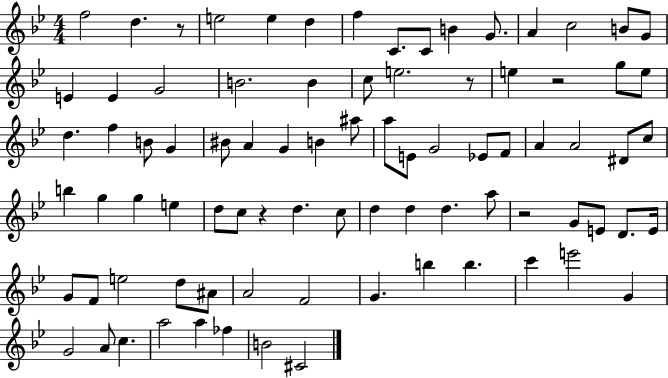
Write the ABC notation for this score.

X:1
T:
M:4/4
L:1/8
K:Bb
f4 d3 z | =e4 =e2 d2 | f2 C3/2 C =B2 G3/2 | A2 c4 =B G |
=E2 =E2 G4 | =B6 =B2 | c =e6 z | =e2 z4 g =e |
d3 f2 =B G2 | ^B A2 G2 =B2 ^a | a =E G4 _E F | A2 A4 ^D c |
=b2 g2 g2 =e2 | d c z2 d3 c | d2 d2 d3 a | z4 G =E D3/2 =E/2 |
G F =e4 d ^A | A4 F4 | G3 =b2 =b3 | c'2 =e'4 G2 |
G4 A c3 | a4 a2 _f2 | =B4 ^C4 |]